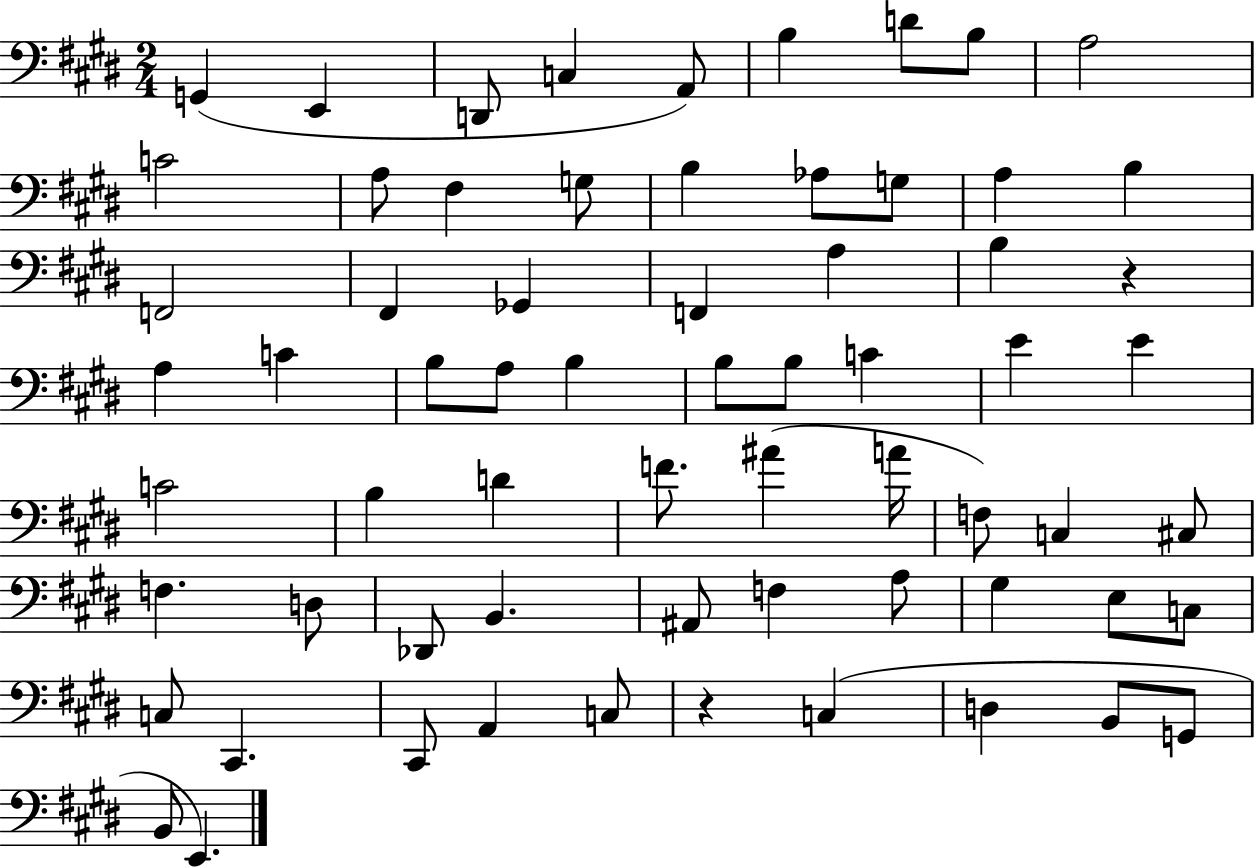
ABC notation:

X:1
T:
M:2/4
L:1/8
K:E clef=bass
(=G,,2 E,,2 | =D,, =C,2 A,,) | B,2 =D B, | A,4 |
=C4 | A, F,2 =G, | B,2 _A, =G, | A,2 B,2 |
=F,,4 | F,,2 _G,,2 | =F,,2 A,2 | B,2 z2 |
A,2 =C2 | B, A, B,2 | B, B, =C2 | E2 E2 |
=C4 | B,2 =D2 | =F3/2 (^A2 =A/2 | =F,) =C,2 ^C, |
=F,3 =D, | _D,, B,,3 | ^A,, =F,2 =A, | G,2 E, =C, |
=C, ^C,,3 | C,, A,,2 =C, | z2 (=C,2 | =D,2 B,, =G,, |
B,, E,,3) |]